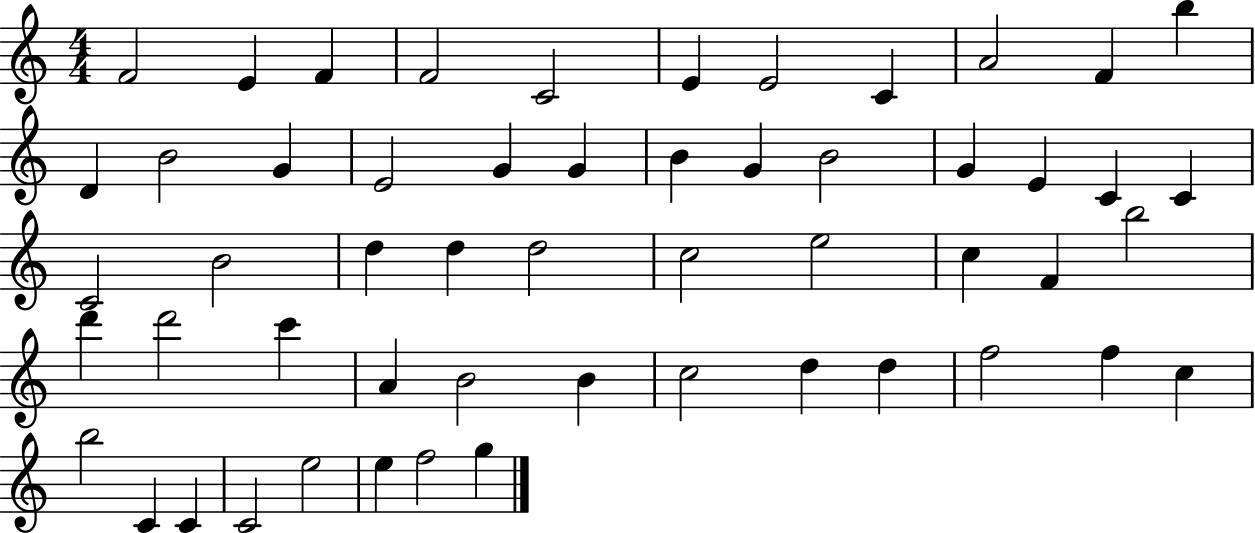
F4/h E4/q F4/q F4/h C4/h E4/q E4/h C4/q A4/h F4/q B5/q D4/q B4/h G4/q E4/h G4/q G4/q B4/q G4/q B4/h G4/q E4/q C4/q C4/q C4/h B4/h D5/q D5/q D5/h C5/h E5/h C5/q F4/q B5/h D6/q D6/h C6/q A4/q B4/h B4/q C5/h D5/q D5/q F5/h F5/q C5/q B5/h C4/q C4/q C4/h E5/h E5/q F5/h G5/q